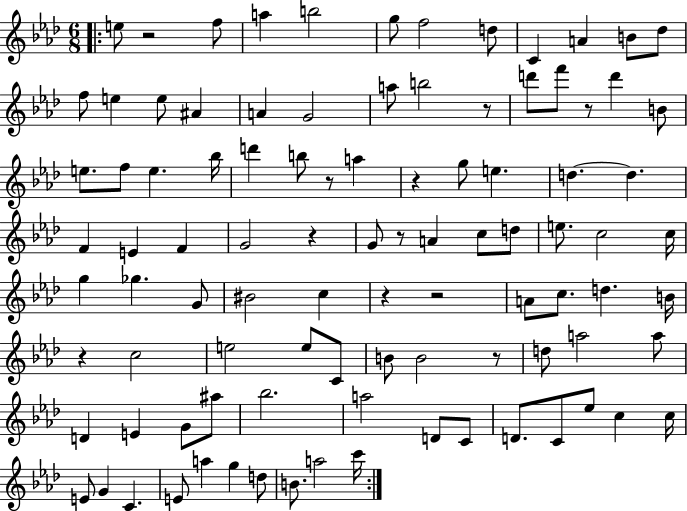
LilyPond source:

{
  \clef treble
  \numericTimeSignature
  \time 6/8
  \key aes \major
  \repeat volta 2 { \bar ".|:" e''8 r2 f''8 | a''4 b''2 | g''8 f''2 d''8 | c'4 a'4 b'8 des''8 | \break f''8 e''4 e''8 ais'4 | a'4 g'2 | a''8 b''2 r8 | d'''8 f'''8 r8 d'''4 b'8 | \break e''8. f''8 e''4. bes''16 | d'''4 b''8 r8 a''4 | r4 g''8 e''4. | d''4.~ d''4. | \break f'4 e'4 f'4 | g'2 r4 | g'8 r8 a'4 c''8 d''8 | e''8. c''2 c''16 | \break g''4 ges''4. g'8 | bis'2 c''4 | r4 r2 | a'8 c''8. d''4. b'16 | \break r4 c''2 | e''2 e''8 c'8 | b'8 b'2 r8 | d''8 a''2 a''8 | \break d'4 e'4 g'8 ais''8 | bes''2. | a''2 d'8 c'8 | d'8. c'8 ees''8 c''4 c''16 | \break e'8 g'4 c'4. | e'8 a''4 g''4 d''8 | b'8. a''2 c'''16 | }
}